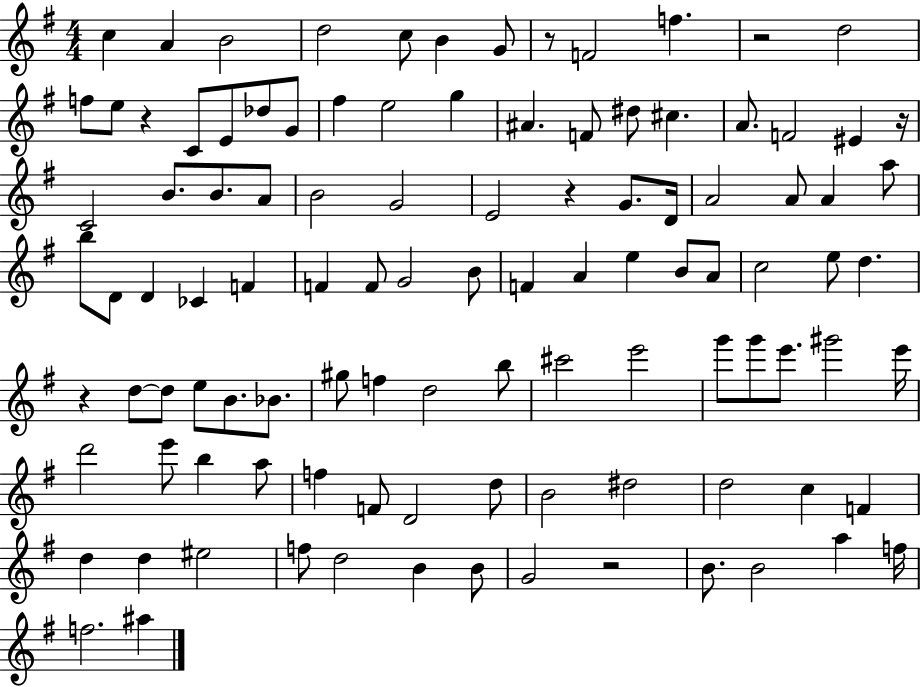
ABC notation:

X:1
T:
M:4/4
L:1/8
K:G
c2 A2 B4 | d4 c B2 G | z =F4 =f3 | z4 d4 |
=f e z2 C E _d G | f2 e4 g2 | ^A3 =F ^d ^c3 | A3/2 =F4 ^E2 z/2 |
C4 B3/2 B3/2 A | B4 G4 | E4 z2 G3/2 D/2 | A4 A A2 a |
b D D2 _C2 =F2 | =F2 =F G4 B | =F2 A2 e2 B A | c4 e d3 |
z2 d- d e B3/2 _B3/2 | ^g =f2 d4 b | ^c'4 e'4 | g' g' e'3/2 ^g'4 e'/2 |
d'4 e' b2 a | =f2 =F D4 d | B4 ^d4 | d4 c2 =F2 |
d2 d2 ^e4 | =f d4 B2 B | G4 z4 | B3/2 B4 a2 =f/2 |
=f6 ^a2 |]